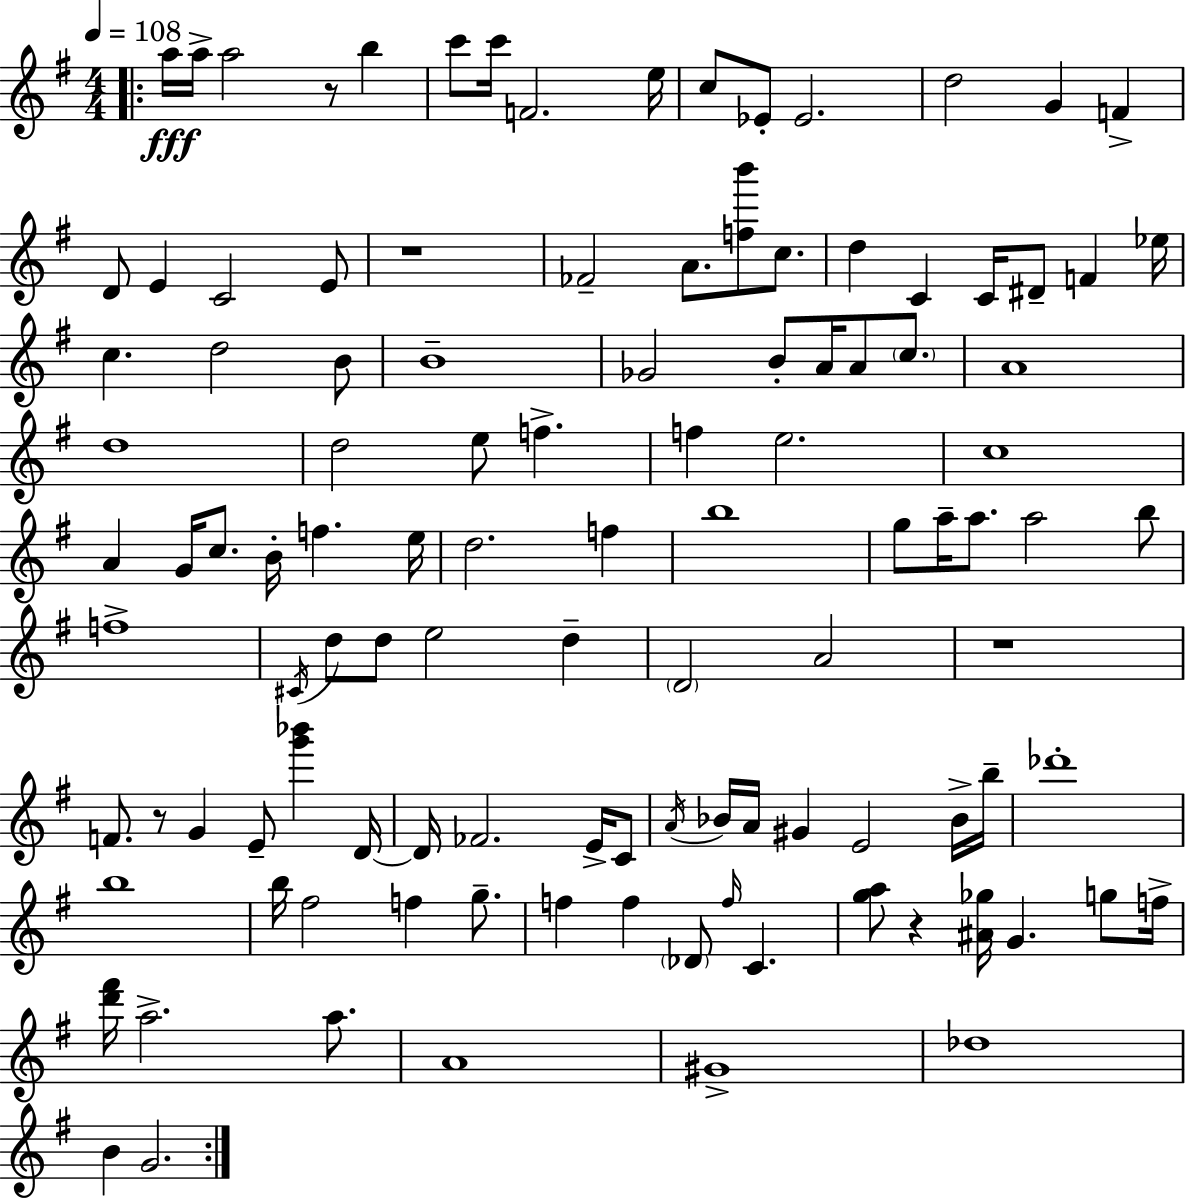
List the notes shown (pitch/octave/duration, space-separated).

A5/s A5/s A5/h R/e B5/q C6/e C6/s F4/h. E5/s C5/e Eb4/e Eb4/h. D5/h G4/q F4/q D4/e E4/q C4/h E4/e R/w Fb4/h A4/e. [F5,B6]/e C5/e. D5/q C4/q C4/s D#4/e F4/q Eb5/s C5/q. D5/h B4/e B4/w Gb4/h B4/e A4/s A4/e C5/e. A4/w D5/w D5/h E5/e F5/q. F5/q E5/h. C5/w A4/q G4/s C5/e. B4/s F5/q. E5/s D5/h. F5/q B5/w G5/e A5/s A5/e. A5/h B5/e F5/w {C#4/s} D5/e D5/e E5/h D5/q D4/h A4/h R/w F4/e. R/e G4/q E4/e [G6,Bb6]/q D4/s D4/s Fb4/h. E4/s C4/e {A4/s} Bb4/s A4/s G#4/q E4/h Bb4/s B5/s Db6/w B5/w B5/s F#5/h F5/q G5/e. F5/q F5/q Db4/e {F5/s} C4/q. [G5,A5]/e R/q [A#4,Gb5]/s G4/q. G5/e F5/s [D6,F#6]/s A5/h. A5/e. A4/w G#4/w Db5/w B4/q G4/h.